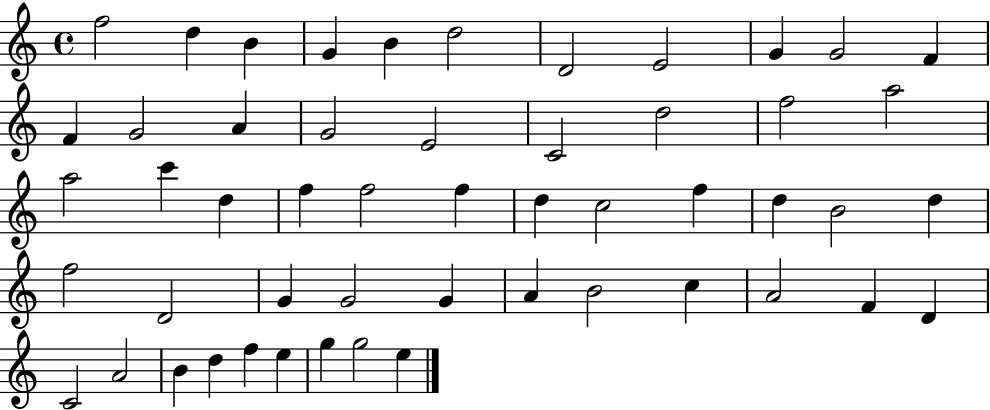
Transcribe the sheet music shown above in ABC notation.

X:1
T:
M:C
L:1/8
K:C
f4 d2 B2 | G2 B2 d4 | D4 E4 | G2 G4 F2 |
F2 G4 A2 | G4 E4 | C4 d4 | f4 a4 |
a4 c'2 d2 | f2 f4 f2 | d2 c4 f2 | d2 B4 d2 |
f4 D4 | G2 G4 G2 | A2 B4 c2 | A4 F2 D2 |
C4 A4 | B2 d2 f2 e2 | g2 g4 e2 |]